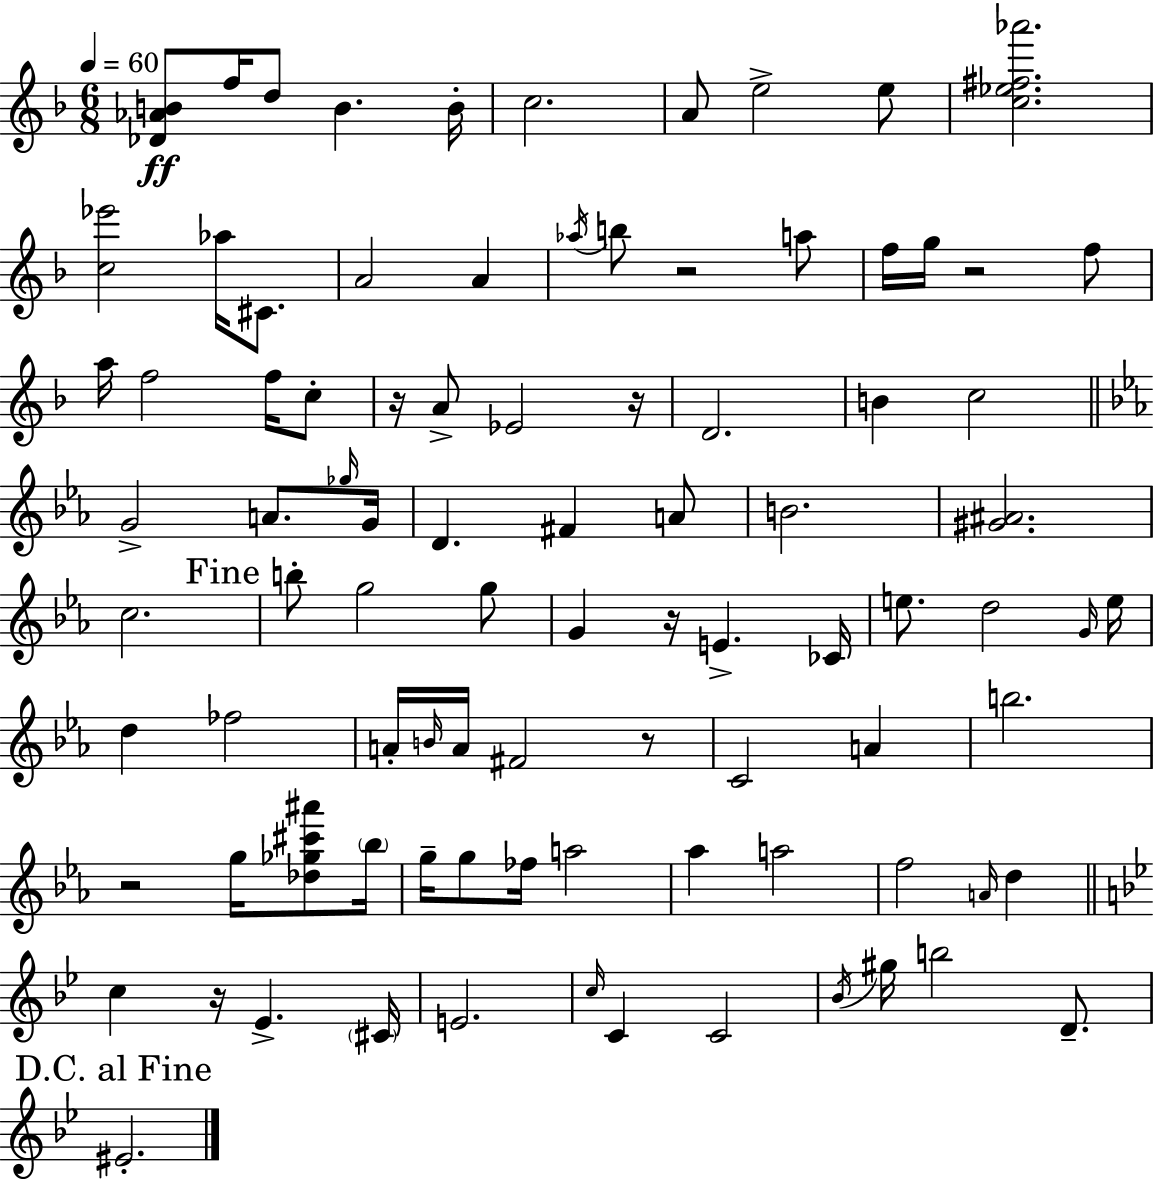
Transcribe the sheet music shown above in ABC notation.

X:1
T:
M:6/8
L:1/8
Q:1/4=60
K:F
!ff![_D_A=B] f/2 =d =B3 .=B/2 | c6 | A !accent!e4 e | [c_e^f_a']6 |
[c_e']4 _a/2 ^C3/2 | A4 A2 | {/_a/2} =b z4 =a | f/2 g/2 z4 f |
a/2 f4 f/2 .c | z/2 !accent!A _E4 z/2 | D6 | =B2 c4 ||
K:Eb
!accent!G4 =A3/2 {_g/2} =G/2 | D3 ^F2 =A | =B6 | [^G^A]6 |
c6 "^Fine"| .=b g4 g | G2 z/2 !accent!=E3 _C/2 | =e3/2 d4 {G/2} =e/2 |
d2 _f4 | .=A/2 {=B/2} =A/2 ^F4 z | C4 =A2 | =b6 |
z4 g/2 [_d_g^c'^a'] b/2 | !tenuto!g/2 g _f/2 =a4 | a2 =a4 | f4 {=A/2} d2 ||
K:Bb
c2 z/2 !accent!E3 ^C/2 | =E6 | {c/2} C2 C4 | {/B/2} ^g/2 =b4 !tenuto!D3/2 |
.^E6 "^D.C. al Fine"|]